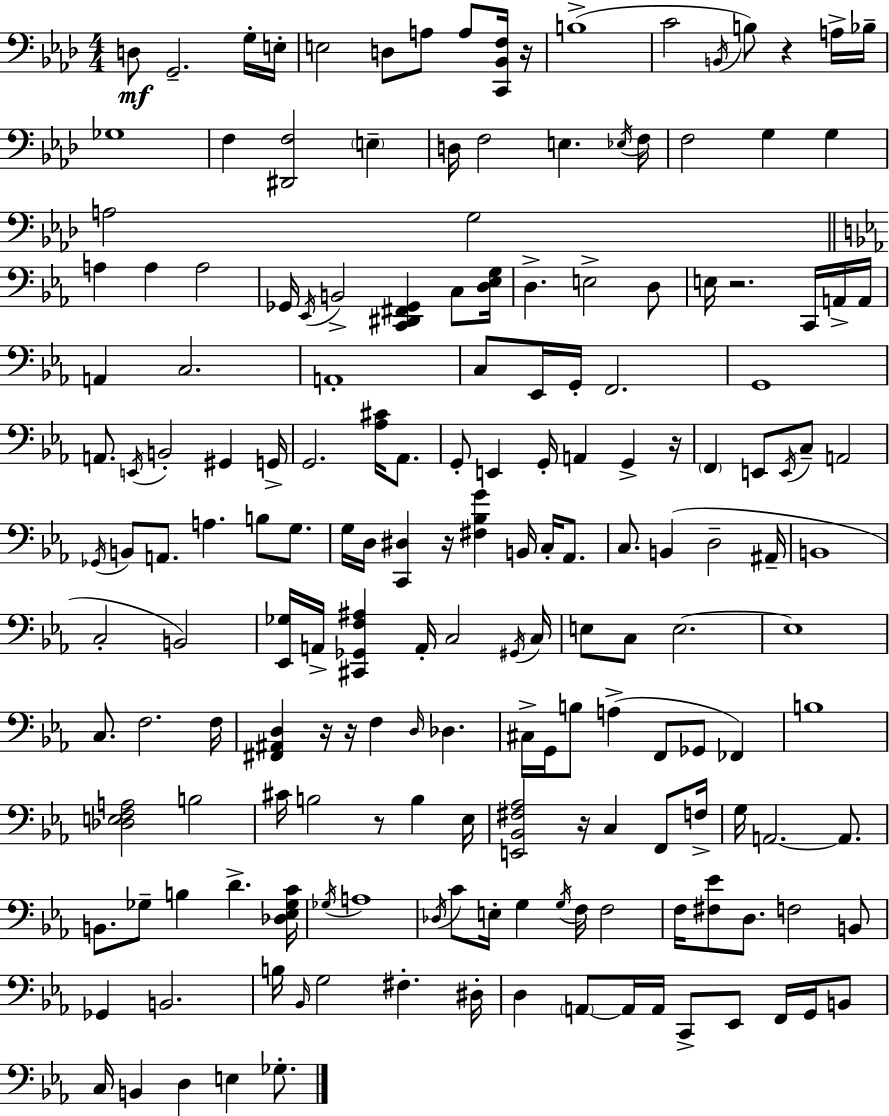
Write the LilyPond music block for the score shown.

{
  \clef bass
  \numericTimeSignature
  \time 4/4
  \key aes \major
  d8\mf g,2.-- g16-. e16-. | e2 d8 a8 a8 <c, bes, f>16 r16 | b1->( | c'2 \acciaccatura { b,16 } b8) r4 a16-> bes16-- | \break ges1 | f4 <dis, f>2 \parenthesize e4-- | d16 f2 e4. \acciaccatura { ees16 } f16 | f2 g4 g4 | \break a2 g2 | \bar "||" \break \key ees \major a4 a4 a2 | ges,16 \acciaccatura { ees,16 } b,2-> <c, dis, fis, ges,>4 c8 <d ees g>16 | d4.-> e2-> d8 | e16 r2. c,16 a,16-> a,16 | \break a,4 c2. | a,1-. | c8 ees,16 g,16-. f,2. | g,1 | \break a,8. \acciaccatura { e,16 } b,2-. gis,4 g,16-> | g,2. <aes cis'>16 aes,8. | g,8-. e,4 g,16-. a,4 g,4-> r16 | \parenthesize f,4 e,8 \acciaccatura { e,16 } c8-- a,2 | \break \acciaccatura { ges,16 } b,8 a,8. a4. b8 g8. | g16 d16 <c, dis>4 r16 <fis bes g'>4 b,16 c16-. aes,8. | c8. b,4( d2-- ais,16-- | b,1 | \break c2-. b,2) | <ees, ges>16 a,16-> <cis, ges, f ais>4 a,16-. c2 \acciaccatura { gis,16 } c16 | e8 c8 e2.~ | e1 | \break c8. f2. f16 | <fis, ais, d>4 r16 r16 f4 \grace { d16 } des4. | cis16-> g,16 b8 a4->( f,8 ges,8 fes,4) | b1 | \break <des e f a>2 b2 | cis'16 b2 r8 b4 ees16 | <e, bes, fis aes>2 r16 c4 f,8 f16-> | g16 a,2.~ a,8. | \break b,8. ges8-- b4 d'4.-> <des ees ges c'>16 | \acciaccatura { ges16 } a1 | \acciaccatura { des16 } c'8 e16-. g4 \acciaccatura { g16 } f16 f2 | f16 <fis ees'>8 d8. f2 b,8 | \break ges,4 b,2. | b16 \grace { bes,16 } g2 fis4.-. dis16-. | d4 \parenthesize a,8~ a,16 a,16 c,8-> ees,8 f,16 g,16 b,8 | c16 b,4 d4 e4 ges8.-. | \break \bar "|."
}